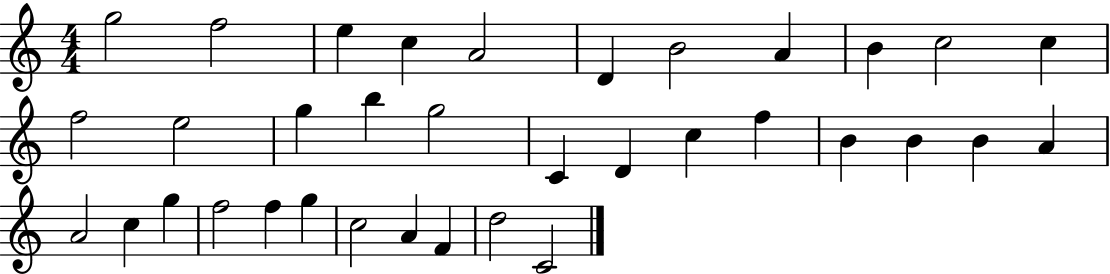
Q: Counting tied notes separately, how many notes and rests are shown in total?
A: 35